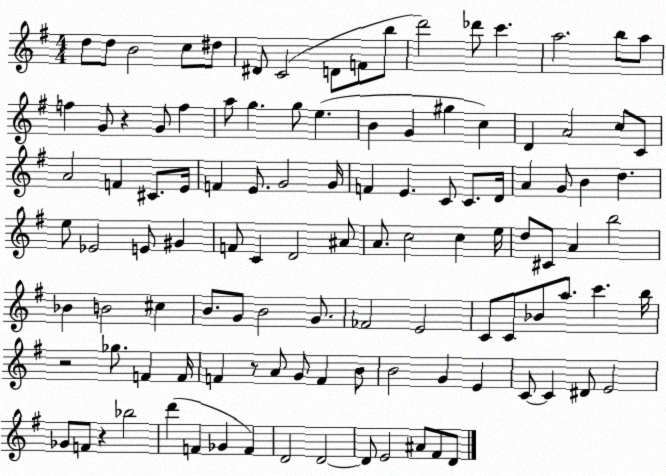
X:1
T:
M:4/4
L:1/8
K:G
d d B4 c ^d | ^D (C4 =D =F b | d'4) _d' c'3 | a6 b a |
=f2 G z2 G =f2 | a g3 g (e3 | B2 G2 ^g2 c2) | D2 A4 c C |
A4 =F2 ^C3/2 E/2 | =F2 E3/2 G4 G/2 | =F2 E3 C C3/2 D/2 | A2 G B2 d3 |
e _E4 =E ^G2 | =F C2 D4 ^A | A3/2 c4 c2 e/2 | d ^C A2 b4 |
_B2 =B4 ^c2 | B3/2 G B4 G3/2 | _F4 E4 | C C _B a3/2 c'3 =b/2 |
z4 _g3/2 =F2 =F/2 | =F2 z A G =F2 B | B4 G2 E2 | C- C2 ^D E4 |
_G =F z2 _b4 | (d'2 =F2 _G2 =F2) | D4 D4- | D E4 ^A F D |]